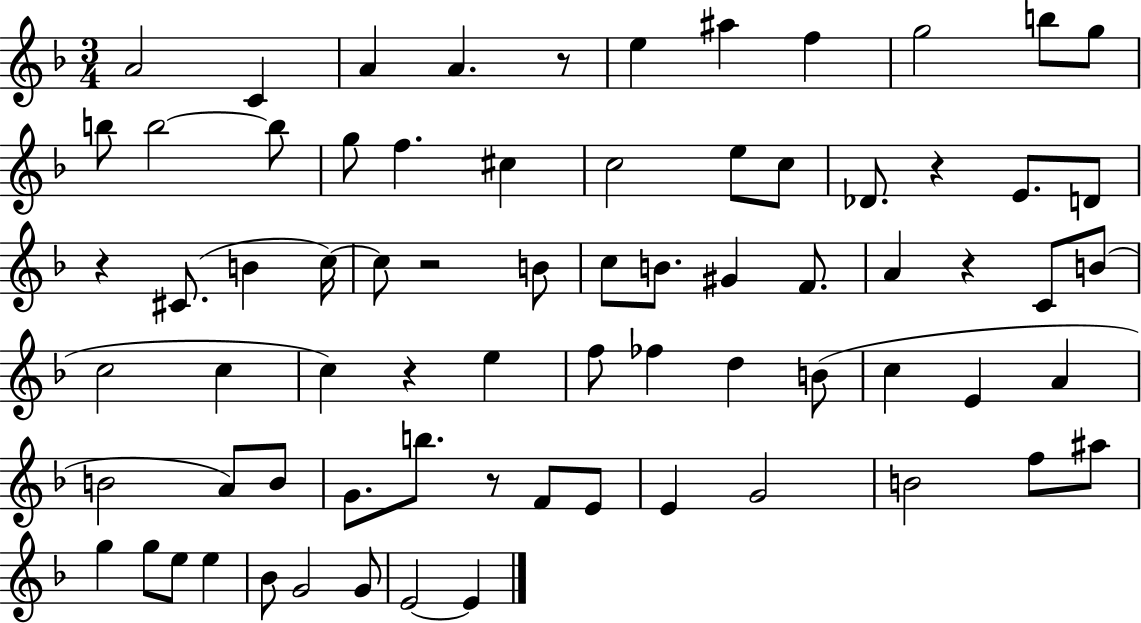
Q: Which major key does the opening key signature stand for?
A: F major